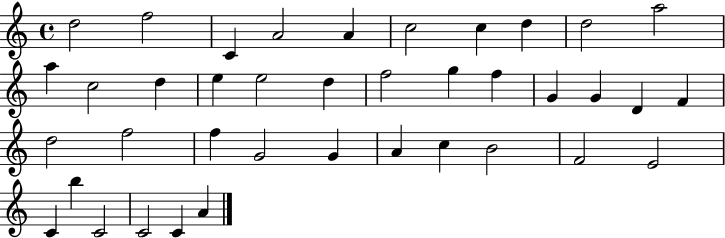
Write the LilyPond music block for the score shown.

{
  \clef treble
  \time 4/4
  \defaultTimeSignature
  \key c \major
  d''2 f''2 | c'4 a'2 a'4 | c''2 c''4 d''4 | d''2 a''2 | \break a''4 c''2 d''4 | e''4 e''2 d''4 | f''2 g''4 f''4 | g'4 g'4 d'4 f'4 | \break d''2 f''2 | f''4 g'2 g'4 | a'4 c''4 b'2 | f'2 e'2 | \break c'4 b''4 c'2 | c'2 c'4 a'4 | \bar "|."
}